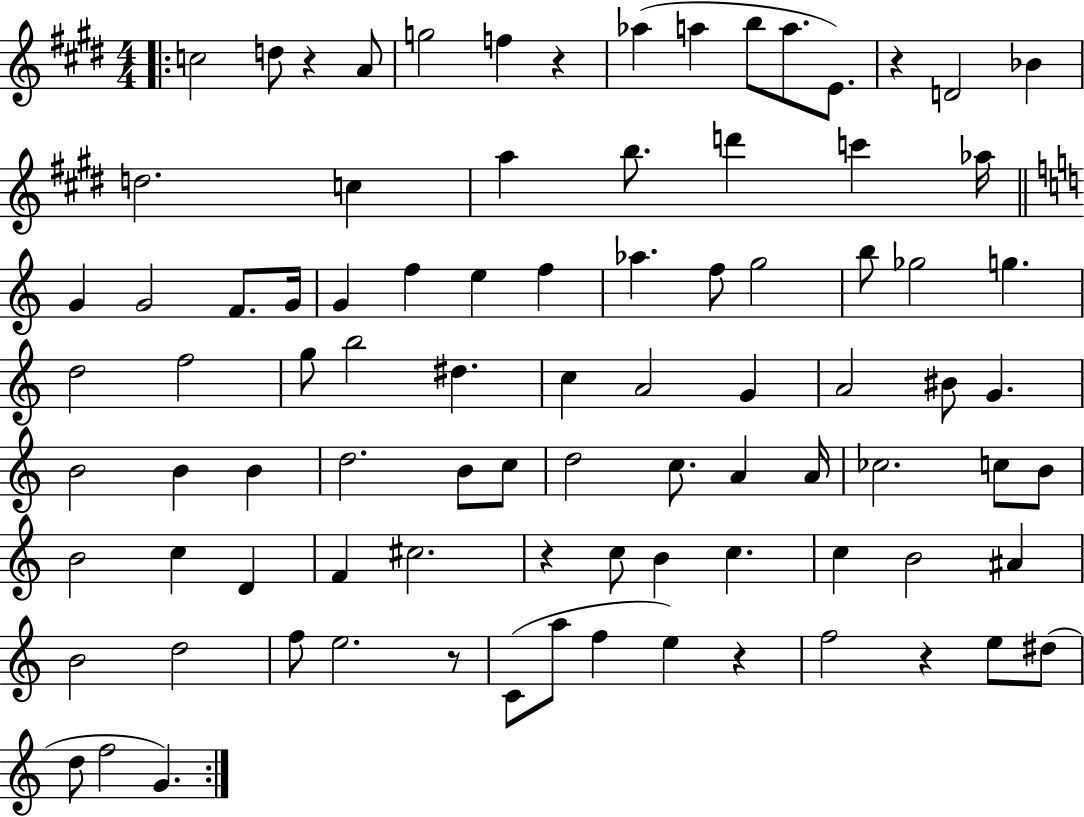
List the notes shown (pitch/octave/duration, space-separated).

C5/h D5/e R/q A4/e G5/h F5/q R/q Ab5/q A5/q B5/e A5/e. E4/e. R/q D4/h Bb4/q D5/h. C5/q A5/q B5/e. D6/q C6/q Ab5/s G4/q G4/h F4/e. G4/s G4/q F5/q E5/q F5/q Ab5/q. F5/e G5/h B5/e Gb5/h G5/q. D5/h F5/h G5/e B5/h D#5/q. C5/q A4/h G4/q A4/h B#4/e G4/q. B4/h B4/q B4/q D5/h. B4/e C5/e D5/h C5/e. A4/q A4/s Cb5/h. C5/e B4/e B4/h C5/q D4/q F4/q C#5/h. R/q C5/e B4/q C5/q. C5/q B4/h A#4/q B4/h D5/h F5/e E5/h. R/e C4/e A5/e F5/q E5/q R/q F5/h R/q E5/e D#5/e D5/e F5/h G4/q.